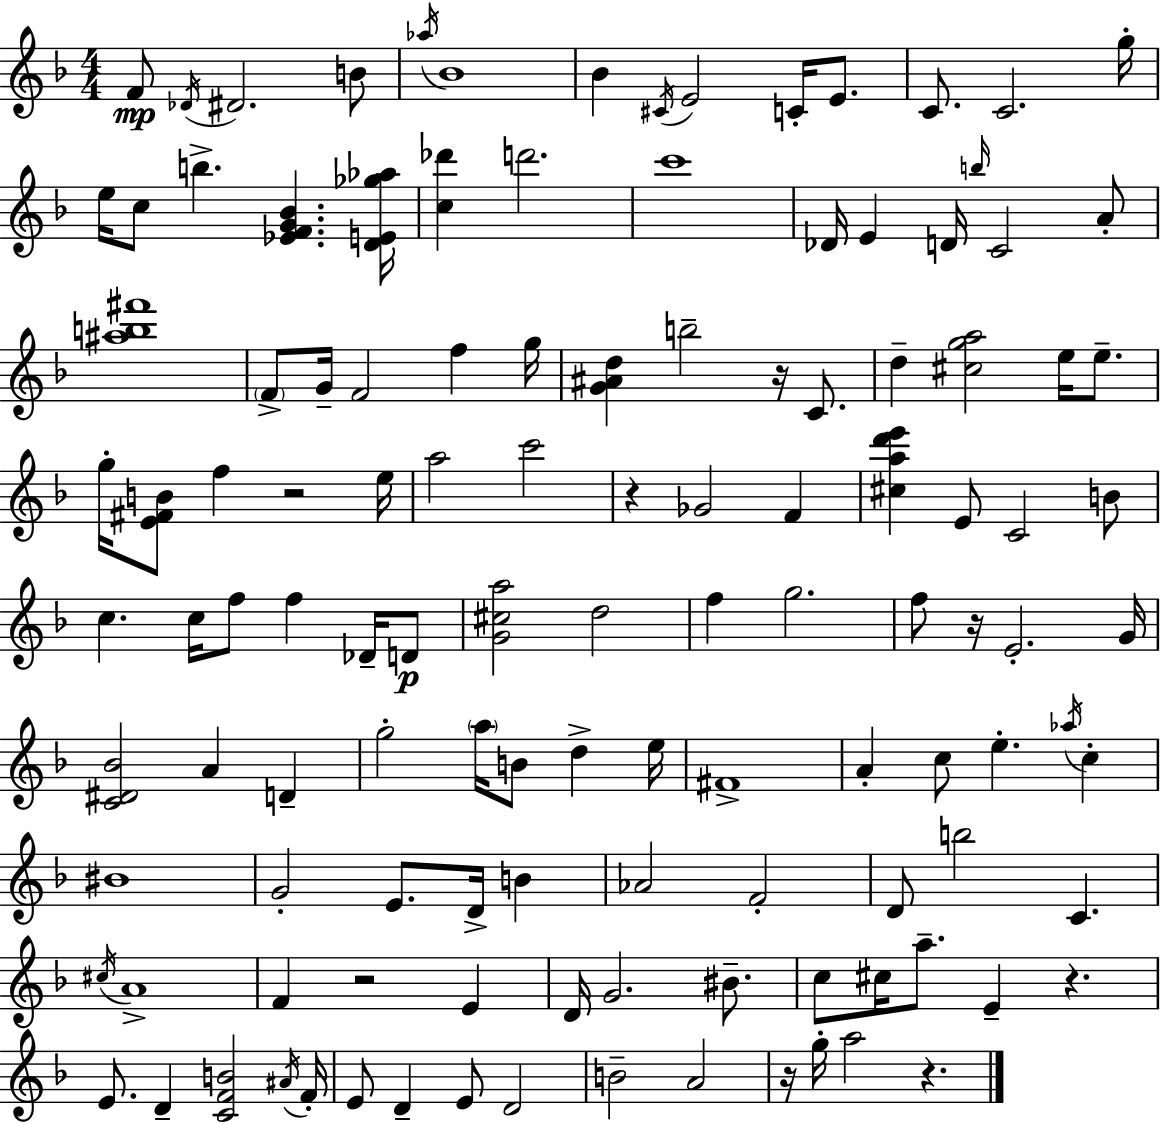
F4/e {Db4/s} D#4/h. B4/e {Ab5/s} Bb4/w Bb4/q {C#4/s} E4/h C4/s E4/e. C4/e. C4/h. G5/s E5/s C5/e B5/q. [Eb4,F4,G4,Bb4]/q. [D4,E4,Gb5,Ab5]/s [C5,Db6]/q D6/h. C6/w Db4/s E4/q D4/s {B5/s} C4/h A4/e [A#5,B5,F#6]/w F4/e G4/s F4/h F5/q G5/s [G4,A#4,D5]/q B5/h R/s C4/e. D5/q [C#5,G5,A5]/h E5/s E5/e. G5/s [E4,F#4,B4]/e F5/q R/h E5/s A5/h C6/h R/q Gb4/h F4/q [C#5,A5,D6,E6]/q E4/e C4/h B4/e C5/q. C5/s F5/e F5/q Db4/s D4/e [G4,C#5,A5]/h D5/h F5/q G5/h. F5/e R/s E4/h. G4/s [C4,D#4,Bb4]/h A4/q D4/q G5/h A5/s B4/e D5/q E5/s F#4/w A4/q C5/e E5/q. {Ab5/s} C5/q B#4/w G4/h E4/e. D4/s B4/q Ab4/h F4/h D4/e B5/h C4/q. {C#5/s} A4/w F4/q R/h E4/q D4/s G4/h. B#4/e. C5/e C#5/s A5/e. E4/q R/q. E4/e. D4/q [C4,F4,B4]/h {A#4/s} F4/s E4/e D4/q E4/e D4/h B4/h A4/h R/s G5/s A5/h R/q.